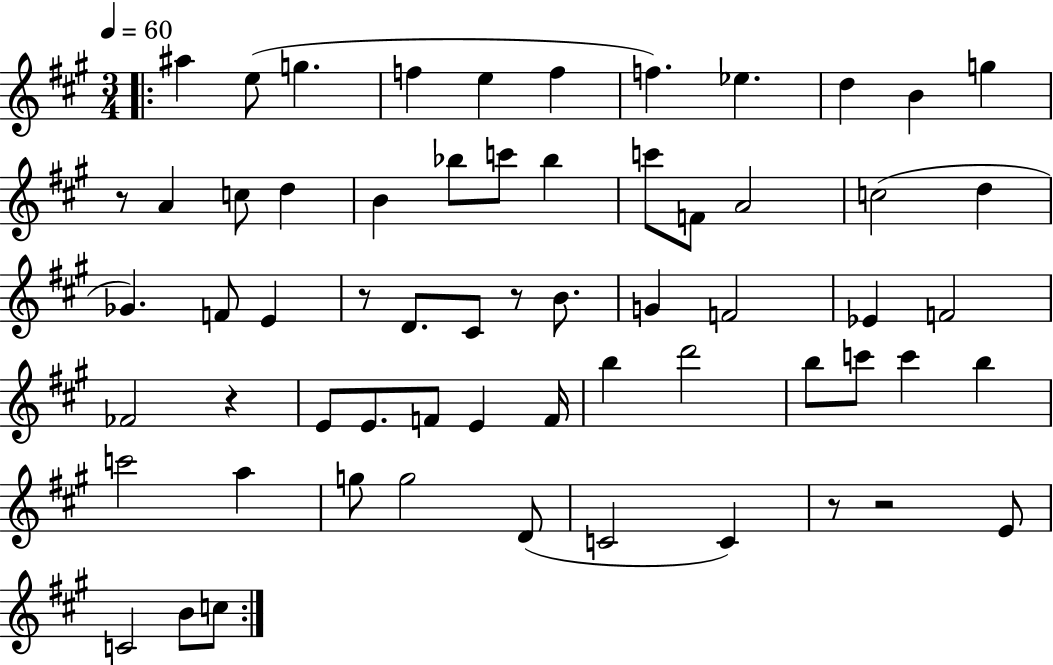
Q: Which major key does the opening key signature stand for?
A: A major